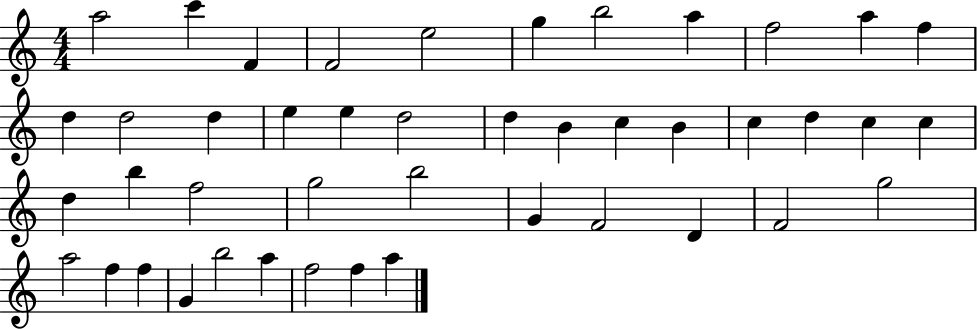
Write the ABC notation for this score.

X:1
T:
M:4/4
L:1/8
K:C
a4 c'2 F2 | F4 e4 | g2 b4 a2 | f4 a2 f2 |
d2 d4 d2 | e2 e2 d4 | d2 B2 c2 B2 | c2 d2 c2 c2 |
d2 b2 f4 | g4 b4 | G2 F4 D2 | F4 g4 |
a4 f2 f2 | G2 b4 a2 | f4 f2 a2 |]